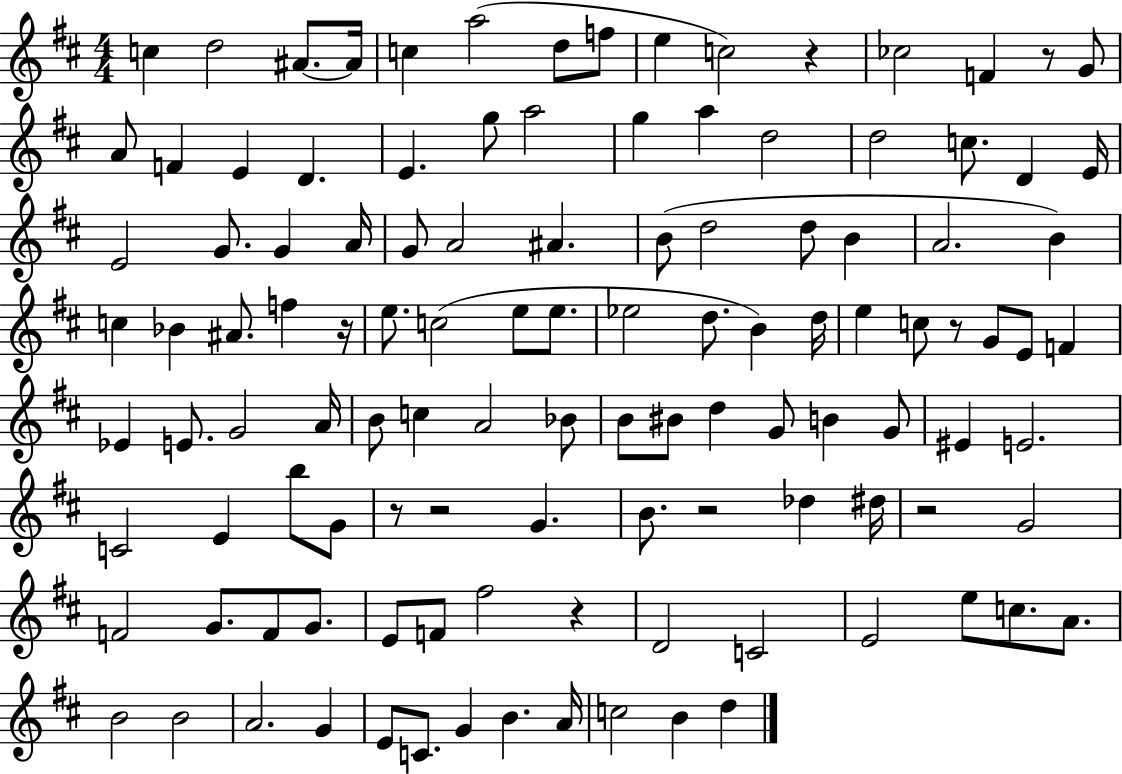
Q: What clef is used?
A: treble